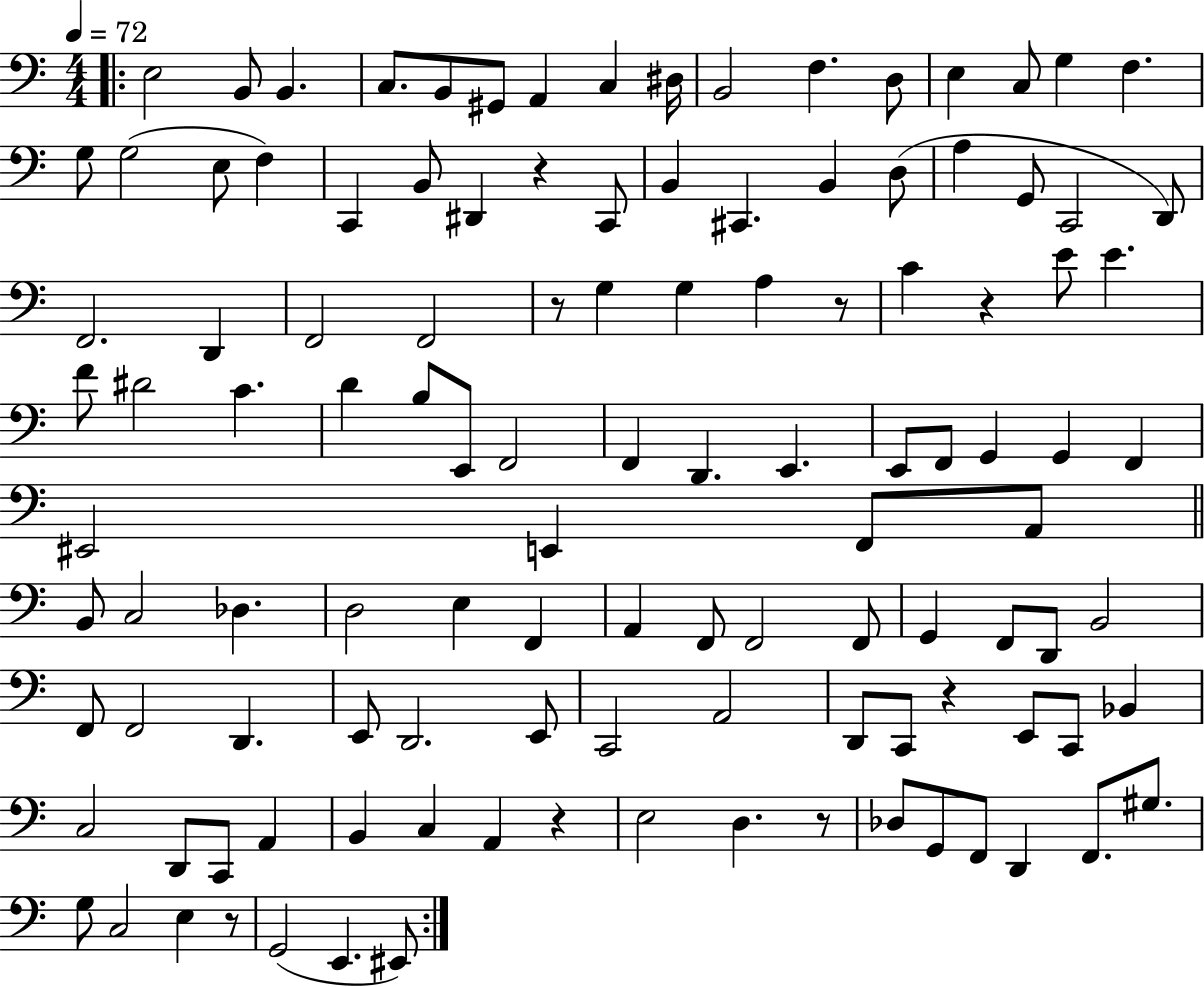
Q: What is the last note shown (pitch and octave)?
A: E#2